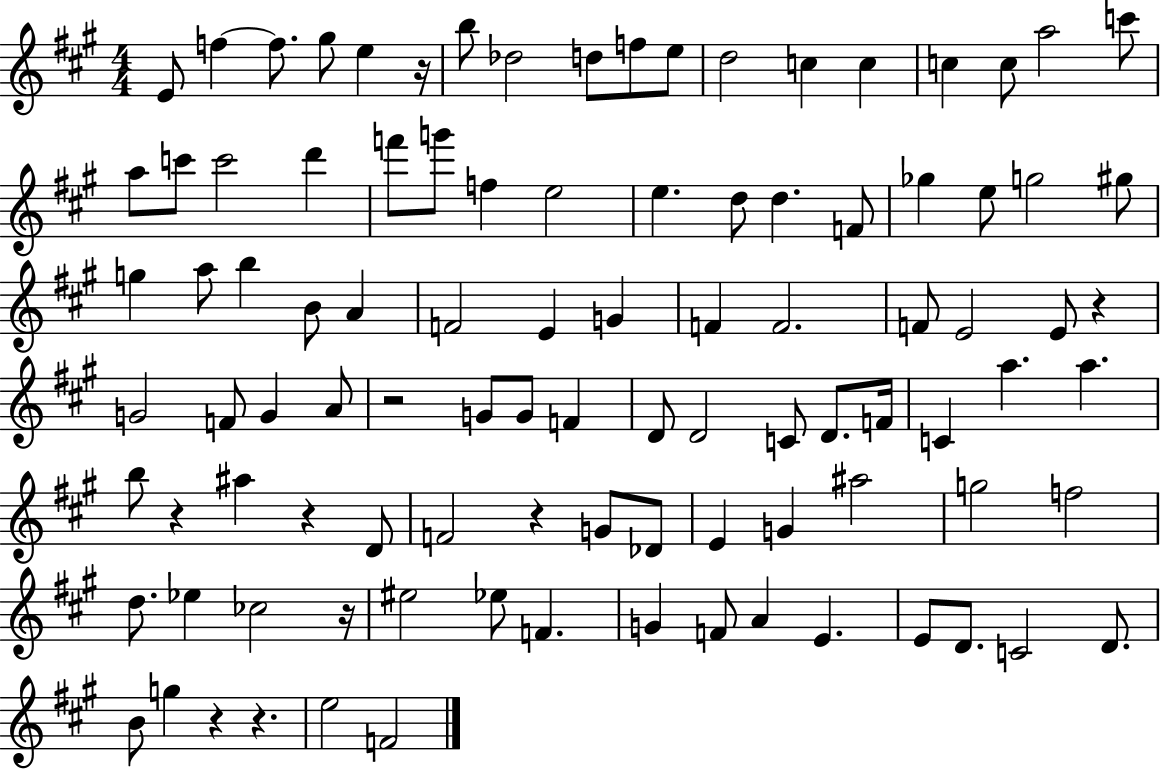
E4/e F5/q F5/e. G#5/e E5/q R/s B5/e Db5/h D5/e F5/e E5/e D5/h C5/q C5/q C5/q C5/e A5/h C6/e A5/e C6/e C6/h D6/q F6/e G6/e F5/q E5/h E5/q. D5/e D5/q. F4/e Gb5/q E5/e G5/h G#5/e G5/q A5/e B5/q B4/e A4/q F4/h E4/q G4/q F4/q F4/h. F4/e E4/h E4/e R/q G4/h F4/e G4/q A4/e R/h G4/e G4/e F4/q D4/e D4/h C4/e D4/e. F4/s C4/q A5/q. A5/q. B5/e R/q A#5/q R/q D4/e F4/h R/q G4/e Db4/e E4/q G4/q A#5/h G5/h F5/h D5/e. Eb5/q Cb5/h R/s E#5/h Eb5/e F4/q. G4/q F4/e A4/q E4/q. E4/e D4/e. C4/h D4/e. B4/e G5/q R/q R/q. E5/h F4/h